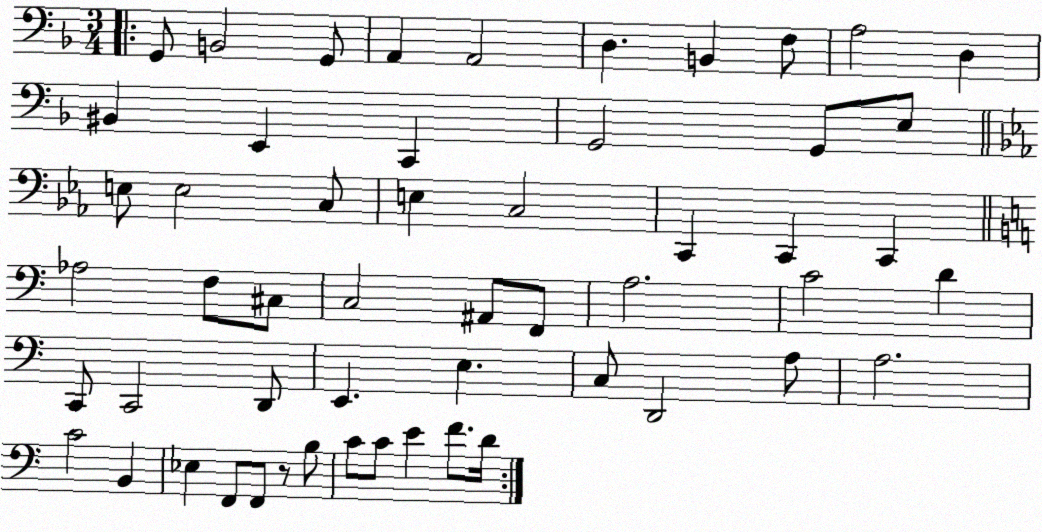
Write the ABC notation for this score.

X:1
T:
M:3/4
L:1/8
K:F clef=bass
|: G,, =B,,4 G,, | A,,2 A,,4 | D,3 =B,,2 F, | A,4 D,2 |
^B,,2 E,,2 C,,2 | G,,4 G,, E, ||
K:Eb clef=bass
=E, =E,4 C, | =E,2 C,4 | C,,2 C,,2 C,,2 ||
K:C clef=bass
_A,4 F, ^C, | C,4 ^A,, F,, | A,6 | C4 D2 |
C,, C,,4 D,, | E,,3 E,3 | C, D,,4 A, | A,6 |
C4 B,,2 | _E,2 F,, F,, z B, | C C E2 F3/2 D/2 :|